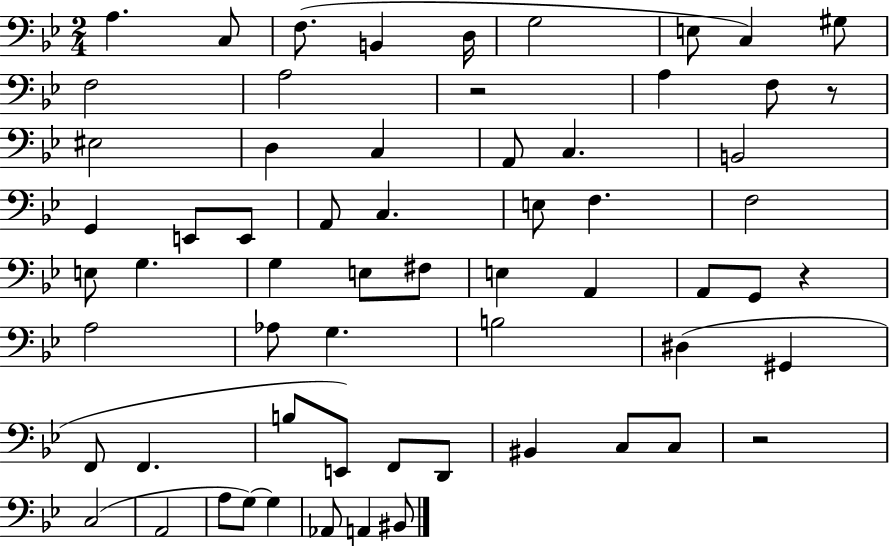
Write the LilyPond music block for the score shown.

{
  \clef bass
  \numericTimeSignature
  \time 2/4
  \key bes \major
  a4. c8 | f8.( b,4 d16 | g2 | e8 c4) gis8 | \break f2 | a2 | r2 | a4 f8 r8 | \break eis2 | d4 c4 | a,8 c4. | b,2 | \break g,4 e,8 e,8 | a,8 c4. | e8 f4. | f2 | \break e8 g4. | g4 e8 fis8 | e4 a,4 | a,8 g,8 r4 | \break a2 | aes8 g4. | b2 | dis4( gis,4 | \break f,8 f,4. | b8 e,8) f,8 d,8 | bis,4 c8 c8 | r2 | \break c2( | a,2 | a8 g8~) g4 | aes,8 a,4 bis,8 | \break \bar "|."
}